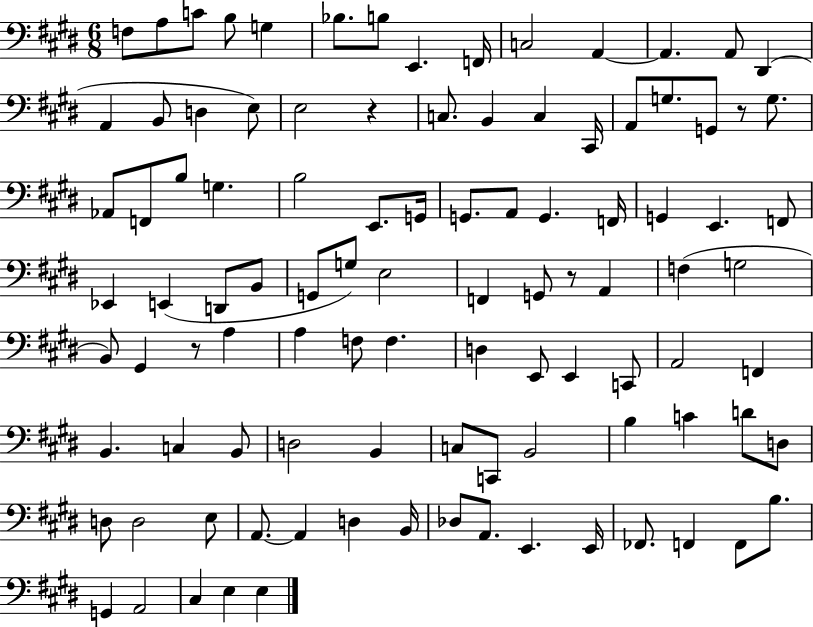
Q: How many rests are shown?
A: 4